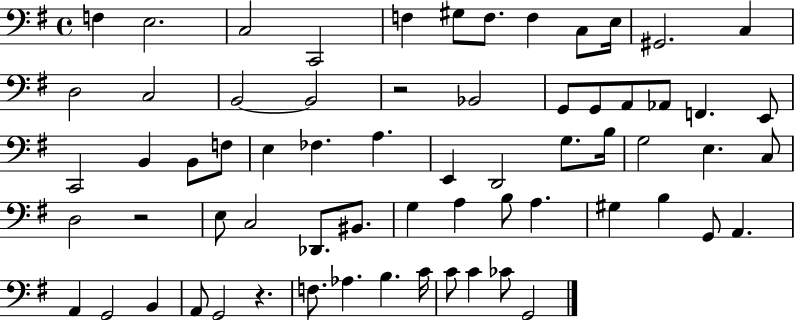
F3/q E3/h. C3/h C2/h F3/q G#3/e F3/e. F3/q C3/e E3/s G#2/h. C3/q D3/h C3/h B2/h B2/h R/h Bb2/h G2/e G2/e A2/e Ab2/e F2/q. E2/e C2/h B2/q B2/e F3/e E3/q Fb3/q. A3/q. E2/q D2/h G3/e. B3/s G3/h E3/q. C3/e D3/h R/h E3/e C3/h Db2/e. B#2/e. G3/q A3/q B3/e A3/q. G#3/q B3/q G2/e A2/q. A2/q G2/h B2/q A2/e G2/h R/q. F3/e. Ab3/q. B3/q. C4/s C4/e C4/q Cb4/e G2/h